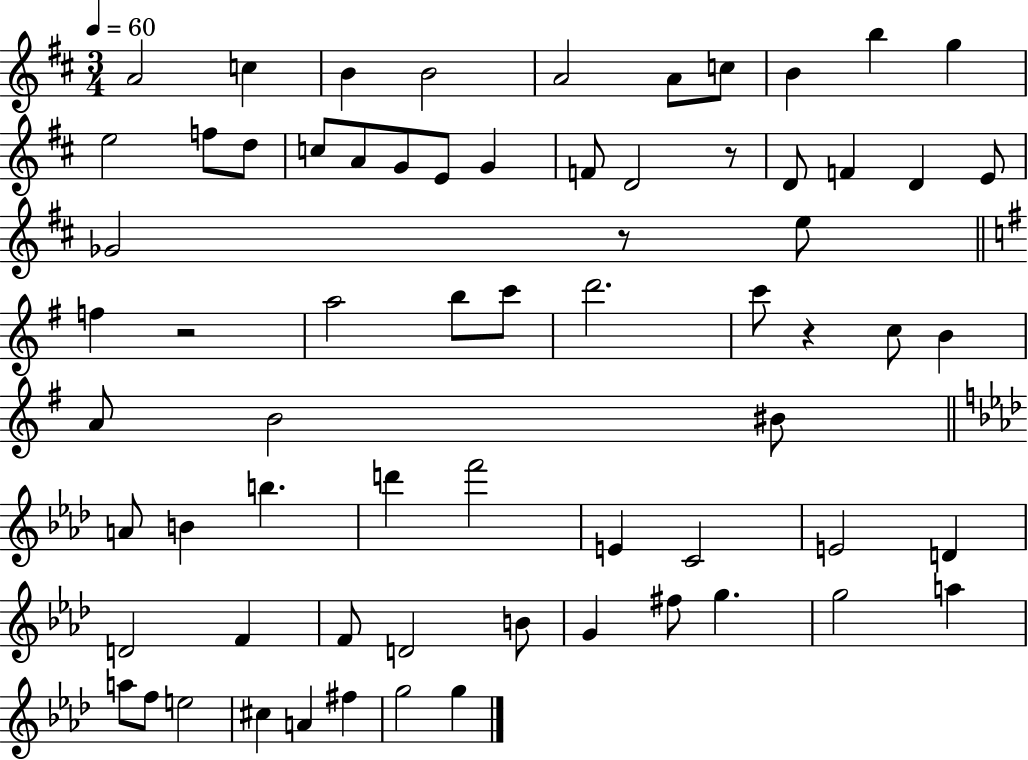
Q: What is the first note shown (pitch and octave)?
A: A4